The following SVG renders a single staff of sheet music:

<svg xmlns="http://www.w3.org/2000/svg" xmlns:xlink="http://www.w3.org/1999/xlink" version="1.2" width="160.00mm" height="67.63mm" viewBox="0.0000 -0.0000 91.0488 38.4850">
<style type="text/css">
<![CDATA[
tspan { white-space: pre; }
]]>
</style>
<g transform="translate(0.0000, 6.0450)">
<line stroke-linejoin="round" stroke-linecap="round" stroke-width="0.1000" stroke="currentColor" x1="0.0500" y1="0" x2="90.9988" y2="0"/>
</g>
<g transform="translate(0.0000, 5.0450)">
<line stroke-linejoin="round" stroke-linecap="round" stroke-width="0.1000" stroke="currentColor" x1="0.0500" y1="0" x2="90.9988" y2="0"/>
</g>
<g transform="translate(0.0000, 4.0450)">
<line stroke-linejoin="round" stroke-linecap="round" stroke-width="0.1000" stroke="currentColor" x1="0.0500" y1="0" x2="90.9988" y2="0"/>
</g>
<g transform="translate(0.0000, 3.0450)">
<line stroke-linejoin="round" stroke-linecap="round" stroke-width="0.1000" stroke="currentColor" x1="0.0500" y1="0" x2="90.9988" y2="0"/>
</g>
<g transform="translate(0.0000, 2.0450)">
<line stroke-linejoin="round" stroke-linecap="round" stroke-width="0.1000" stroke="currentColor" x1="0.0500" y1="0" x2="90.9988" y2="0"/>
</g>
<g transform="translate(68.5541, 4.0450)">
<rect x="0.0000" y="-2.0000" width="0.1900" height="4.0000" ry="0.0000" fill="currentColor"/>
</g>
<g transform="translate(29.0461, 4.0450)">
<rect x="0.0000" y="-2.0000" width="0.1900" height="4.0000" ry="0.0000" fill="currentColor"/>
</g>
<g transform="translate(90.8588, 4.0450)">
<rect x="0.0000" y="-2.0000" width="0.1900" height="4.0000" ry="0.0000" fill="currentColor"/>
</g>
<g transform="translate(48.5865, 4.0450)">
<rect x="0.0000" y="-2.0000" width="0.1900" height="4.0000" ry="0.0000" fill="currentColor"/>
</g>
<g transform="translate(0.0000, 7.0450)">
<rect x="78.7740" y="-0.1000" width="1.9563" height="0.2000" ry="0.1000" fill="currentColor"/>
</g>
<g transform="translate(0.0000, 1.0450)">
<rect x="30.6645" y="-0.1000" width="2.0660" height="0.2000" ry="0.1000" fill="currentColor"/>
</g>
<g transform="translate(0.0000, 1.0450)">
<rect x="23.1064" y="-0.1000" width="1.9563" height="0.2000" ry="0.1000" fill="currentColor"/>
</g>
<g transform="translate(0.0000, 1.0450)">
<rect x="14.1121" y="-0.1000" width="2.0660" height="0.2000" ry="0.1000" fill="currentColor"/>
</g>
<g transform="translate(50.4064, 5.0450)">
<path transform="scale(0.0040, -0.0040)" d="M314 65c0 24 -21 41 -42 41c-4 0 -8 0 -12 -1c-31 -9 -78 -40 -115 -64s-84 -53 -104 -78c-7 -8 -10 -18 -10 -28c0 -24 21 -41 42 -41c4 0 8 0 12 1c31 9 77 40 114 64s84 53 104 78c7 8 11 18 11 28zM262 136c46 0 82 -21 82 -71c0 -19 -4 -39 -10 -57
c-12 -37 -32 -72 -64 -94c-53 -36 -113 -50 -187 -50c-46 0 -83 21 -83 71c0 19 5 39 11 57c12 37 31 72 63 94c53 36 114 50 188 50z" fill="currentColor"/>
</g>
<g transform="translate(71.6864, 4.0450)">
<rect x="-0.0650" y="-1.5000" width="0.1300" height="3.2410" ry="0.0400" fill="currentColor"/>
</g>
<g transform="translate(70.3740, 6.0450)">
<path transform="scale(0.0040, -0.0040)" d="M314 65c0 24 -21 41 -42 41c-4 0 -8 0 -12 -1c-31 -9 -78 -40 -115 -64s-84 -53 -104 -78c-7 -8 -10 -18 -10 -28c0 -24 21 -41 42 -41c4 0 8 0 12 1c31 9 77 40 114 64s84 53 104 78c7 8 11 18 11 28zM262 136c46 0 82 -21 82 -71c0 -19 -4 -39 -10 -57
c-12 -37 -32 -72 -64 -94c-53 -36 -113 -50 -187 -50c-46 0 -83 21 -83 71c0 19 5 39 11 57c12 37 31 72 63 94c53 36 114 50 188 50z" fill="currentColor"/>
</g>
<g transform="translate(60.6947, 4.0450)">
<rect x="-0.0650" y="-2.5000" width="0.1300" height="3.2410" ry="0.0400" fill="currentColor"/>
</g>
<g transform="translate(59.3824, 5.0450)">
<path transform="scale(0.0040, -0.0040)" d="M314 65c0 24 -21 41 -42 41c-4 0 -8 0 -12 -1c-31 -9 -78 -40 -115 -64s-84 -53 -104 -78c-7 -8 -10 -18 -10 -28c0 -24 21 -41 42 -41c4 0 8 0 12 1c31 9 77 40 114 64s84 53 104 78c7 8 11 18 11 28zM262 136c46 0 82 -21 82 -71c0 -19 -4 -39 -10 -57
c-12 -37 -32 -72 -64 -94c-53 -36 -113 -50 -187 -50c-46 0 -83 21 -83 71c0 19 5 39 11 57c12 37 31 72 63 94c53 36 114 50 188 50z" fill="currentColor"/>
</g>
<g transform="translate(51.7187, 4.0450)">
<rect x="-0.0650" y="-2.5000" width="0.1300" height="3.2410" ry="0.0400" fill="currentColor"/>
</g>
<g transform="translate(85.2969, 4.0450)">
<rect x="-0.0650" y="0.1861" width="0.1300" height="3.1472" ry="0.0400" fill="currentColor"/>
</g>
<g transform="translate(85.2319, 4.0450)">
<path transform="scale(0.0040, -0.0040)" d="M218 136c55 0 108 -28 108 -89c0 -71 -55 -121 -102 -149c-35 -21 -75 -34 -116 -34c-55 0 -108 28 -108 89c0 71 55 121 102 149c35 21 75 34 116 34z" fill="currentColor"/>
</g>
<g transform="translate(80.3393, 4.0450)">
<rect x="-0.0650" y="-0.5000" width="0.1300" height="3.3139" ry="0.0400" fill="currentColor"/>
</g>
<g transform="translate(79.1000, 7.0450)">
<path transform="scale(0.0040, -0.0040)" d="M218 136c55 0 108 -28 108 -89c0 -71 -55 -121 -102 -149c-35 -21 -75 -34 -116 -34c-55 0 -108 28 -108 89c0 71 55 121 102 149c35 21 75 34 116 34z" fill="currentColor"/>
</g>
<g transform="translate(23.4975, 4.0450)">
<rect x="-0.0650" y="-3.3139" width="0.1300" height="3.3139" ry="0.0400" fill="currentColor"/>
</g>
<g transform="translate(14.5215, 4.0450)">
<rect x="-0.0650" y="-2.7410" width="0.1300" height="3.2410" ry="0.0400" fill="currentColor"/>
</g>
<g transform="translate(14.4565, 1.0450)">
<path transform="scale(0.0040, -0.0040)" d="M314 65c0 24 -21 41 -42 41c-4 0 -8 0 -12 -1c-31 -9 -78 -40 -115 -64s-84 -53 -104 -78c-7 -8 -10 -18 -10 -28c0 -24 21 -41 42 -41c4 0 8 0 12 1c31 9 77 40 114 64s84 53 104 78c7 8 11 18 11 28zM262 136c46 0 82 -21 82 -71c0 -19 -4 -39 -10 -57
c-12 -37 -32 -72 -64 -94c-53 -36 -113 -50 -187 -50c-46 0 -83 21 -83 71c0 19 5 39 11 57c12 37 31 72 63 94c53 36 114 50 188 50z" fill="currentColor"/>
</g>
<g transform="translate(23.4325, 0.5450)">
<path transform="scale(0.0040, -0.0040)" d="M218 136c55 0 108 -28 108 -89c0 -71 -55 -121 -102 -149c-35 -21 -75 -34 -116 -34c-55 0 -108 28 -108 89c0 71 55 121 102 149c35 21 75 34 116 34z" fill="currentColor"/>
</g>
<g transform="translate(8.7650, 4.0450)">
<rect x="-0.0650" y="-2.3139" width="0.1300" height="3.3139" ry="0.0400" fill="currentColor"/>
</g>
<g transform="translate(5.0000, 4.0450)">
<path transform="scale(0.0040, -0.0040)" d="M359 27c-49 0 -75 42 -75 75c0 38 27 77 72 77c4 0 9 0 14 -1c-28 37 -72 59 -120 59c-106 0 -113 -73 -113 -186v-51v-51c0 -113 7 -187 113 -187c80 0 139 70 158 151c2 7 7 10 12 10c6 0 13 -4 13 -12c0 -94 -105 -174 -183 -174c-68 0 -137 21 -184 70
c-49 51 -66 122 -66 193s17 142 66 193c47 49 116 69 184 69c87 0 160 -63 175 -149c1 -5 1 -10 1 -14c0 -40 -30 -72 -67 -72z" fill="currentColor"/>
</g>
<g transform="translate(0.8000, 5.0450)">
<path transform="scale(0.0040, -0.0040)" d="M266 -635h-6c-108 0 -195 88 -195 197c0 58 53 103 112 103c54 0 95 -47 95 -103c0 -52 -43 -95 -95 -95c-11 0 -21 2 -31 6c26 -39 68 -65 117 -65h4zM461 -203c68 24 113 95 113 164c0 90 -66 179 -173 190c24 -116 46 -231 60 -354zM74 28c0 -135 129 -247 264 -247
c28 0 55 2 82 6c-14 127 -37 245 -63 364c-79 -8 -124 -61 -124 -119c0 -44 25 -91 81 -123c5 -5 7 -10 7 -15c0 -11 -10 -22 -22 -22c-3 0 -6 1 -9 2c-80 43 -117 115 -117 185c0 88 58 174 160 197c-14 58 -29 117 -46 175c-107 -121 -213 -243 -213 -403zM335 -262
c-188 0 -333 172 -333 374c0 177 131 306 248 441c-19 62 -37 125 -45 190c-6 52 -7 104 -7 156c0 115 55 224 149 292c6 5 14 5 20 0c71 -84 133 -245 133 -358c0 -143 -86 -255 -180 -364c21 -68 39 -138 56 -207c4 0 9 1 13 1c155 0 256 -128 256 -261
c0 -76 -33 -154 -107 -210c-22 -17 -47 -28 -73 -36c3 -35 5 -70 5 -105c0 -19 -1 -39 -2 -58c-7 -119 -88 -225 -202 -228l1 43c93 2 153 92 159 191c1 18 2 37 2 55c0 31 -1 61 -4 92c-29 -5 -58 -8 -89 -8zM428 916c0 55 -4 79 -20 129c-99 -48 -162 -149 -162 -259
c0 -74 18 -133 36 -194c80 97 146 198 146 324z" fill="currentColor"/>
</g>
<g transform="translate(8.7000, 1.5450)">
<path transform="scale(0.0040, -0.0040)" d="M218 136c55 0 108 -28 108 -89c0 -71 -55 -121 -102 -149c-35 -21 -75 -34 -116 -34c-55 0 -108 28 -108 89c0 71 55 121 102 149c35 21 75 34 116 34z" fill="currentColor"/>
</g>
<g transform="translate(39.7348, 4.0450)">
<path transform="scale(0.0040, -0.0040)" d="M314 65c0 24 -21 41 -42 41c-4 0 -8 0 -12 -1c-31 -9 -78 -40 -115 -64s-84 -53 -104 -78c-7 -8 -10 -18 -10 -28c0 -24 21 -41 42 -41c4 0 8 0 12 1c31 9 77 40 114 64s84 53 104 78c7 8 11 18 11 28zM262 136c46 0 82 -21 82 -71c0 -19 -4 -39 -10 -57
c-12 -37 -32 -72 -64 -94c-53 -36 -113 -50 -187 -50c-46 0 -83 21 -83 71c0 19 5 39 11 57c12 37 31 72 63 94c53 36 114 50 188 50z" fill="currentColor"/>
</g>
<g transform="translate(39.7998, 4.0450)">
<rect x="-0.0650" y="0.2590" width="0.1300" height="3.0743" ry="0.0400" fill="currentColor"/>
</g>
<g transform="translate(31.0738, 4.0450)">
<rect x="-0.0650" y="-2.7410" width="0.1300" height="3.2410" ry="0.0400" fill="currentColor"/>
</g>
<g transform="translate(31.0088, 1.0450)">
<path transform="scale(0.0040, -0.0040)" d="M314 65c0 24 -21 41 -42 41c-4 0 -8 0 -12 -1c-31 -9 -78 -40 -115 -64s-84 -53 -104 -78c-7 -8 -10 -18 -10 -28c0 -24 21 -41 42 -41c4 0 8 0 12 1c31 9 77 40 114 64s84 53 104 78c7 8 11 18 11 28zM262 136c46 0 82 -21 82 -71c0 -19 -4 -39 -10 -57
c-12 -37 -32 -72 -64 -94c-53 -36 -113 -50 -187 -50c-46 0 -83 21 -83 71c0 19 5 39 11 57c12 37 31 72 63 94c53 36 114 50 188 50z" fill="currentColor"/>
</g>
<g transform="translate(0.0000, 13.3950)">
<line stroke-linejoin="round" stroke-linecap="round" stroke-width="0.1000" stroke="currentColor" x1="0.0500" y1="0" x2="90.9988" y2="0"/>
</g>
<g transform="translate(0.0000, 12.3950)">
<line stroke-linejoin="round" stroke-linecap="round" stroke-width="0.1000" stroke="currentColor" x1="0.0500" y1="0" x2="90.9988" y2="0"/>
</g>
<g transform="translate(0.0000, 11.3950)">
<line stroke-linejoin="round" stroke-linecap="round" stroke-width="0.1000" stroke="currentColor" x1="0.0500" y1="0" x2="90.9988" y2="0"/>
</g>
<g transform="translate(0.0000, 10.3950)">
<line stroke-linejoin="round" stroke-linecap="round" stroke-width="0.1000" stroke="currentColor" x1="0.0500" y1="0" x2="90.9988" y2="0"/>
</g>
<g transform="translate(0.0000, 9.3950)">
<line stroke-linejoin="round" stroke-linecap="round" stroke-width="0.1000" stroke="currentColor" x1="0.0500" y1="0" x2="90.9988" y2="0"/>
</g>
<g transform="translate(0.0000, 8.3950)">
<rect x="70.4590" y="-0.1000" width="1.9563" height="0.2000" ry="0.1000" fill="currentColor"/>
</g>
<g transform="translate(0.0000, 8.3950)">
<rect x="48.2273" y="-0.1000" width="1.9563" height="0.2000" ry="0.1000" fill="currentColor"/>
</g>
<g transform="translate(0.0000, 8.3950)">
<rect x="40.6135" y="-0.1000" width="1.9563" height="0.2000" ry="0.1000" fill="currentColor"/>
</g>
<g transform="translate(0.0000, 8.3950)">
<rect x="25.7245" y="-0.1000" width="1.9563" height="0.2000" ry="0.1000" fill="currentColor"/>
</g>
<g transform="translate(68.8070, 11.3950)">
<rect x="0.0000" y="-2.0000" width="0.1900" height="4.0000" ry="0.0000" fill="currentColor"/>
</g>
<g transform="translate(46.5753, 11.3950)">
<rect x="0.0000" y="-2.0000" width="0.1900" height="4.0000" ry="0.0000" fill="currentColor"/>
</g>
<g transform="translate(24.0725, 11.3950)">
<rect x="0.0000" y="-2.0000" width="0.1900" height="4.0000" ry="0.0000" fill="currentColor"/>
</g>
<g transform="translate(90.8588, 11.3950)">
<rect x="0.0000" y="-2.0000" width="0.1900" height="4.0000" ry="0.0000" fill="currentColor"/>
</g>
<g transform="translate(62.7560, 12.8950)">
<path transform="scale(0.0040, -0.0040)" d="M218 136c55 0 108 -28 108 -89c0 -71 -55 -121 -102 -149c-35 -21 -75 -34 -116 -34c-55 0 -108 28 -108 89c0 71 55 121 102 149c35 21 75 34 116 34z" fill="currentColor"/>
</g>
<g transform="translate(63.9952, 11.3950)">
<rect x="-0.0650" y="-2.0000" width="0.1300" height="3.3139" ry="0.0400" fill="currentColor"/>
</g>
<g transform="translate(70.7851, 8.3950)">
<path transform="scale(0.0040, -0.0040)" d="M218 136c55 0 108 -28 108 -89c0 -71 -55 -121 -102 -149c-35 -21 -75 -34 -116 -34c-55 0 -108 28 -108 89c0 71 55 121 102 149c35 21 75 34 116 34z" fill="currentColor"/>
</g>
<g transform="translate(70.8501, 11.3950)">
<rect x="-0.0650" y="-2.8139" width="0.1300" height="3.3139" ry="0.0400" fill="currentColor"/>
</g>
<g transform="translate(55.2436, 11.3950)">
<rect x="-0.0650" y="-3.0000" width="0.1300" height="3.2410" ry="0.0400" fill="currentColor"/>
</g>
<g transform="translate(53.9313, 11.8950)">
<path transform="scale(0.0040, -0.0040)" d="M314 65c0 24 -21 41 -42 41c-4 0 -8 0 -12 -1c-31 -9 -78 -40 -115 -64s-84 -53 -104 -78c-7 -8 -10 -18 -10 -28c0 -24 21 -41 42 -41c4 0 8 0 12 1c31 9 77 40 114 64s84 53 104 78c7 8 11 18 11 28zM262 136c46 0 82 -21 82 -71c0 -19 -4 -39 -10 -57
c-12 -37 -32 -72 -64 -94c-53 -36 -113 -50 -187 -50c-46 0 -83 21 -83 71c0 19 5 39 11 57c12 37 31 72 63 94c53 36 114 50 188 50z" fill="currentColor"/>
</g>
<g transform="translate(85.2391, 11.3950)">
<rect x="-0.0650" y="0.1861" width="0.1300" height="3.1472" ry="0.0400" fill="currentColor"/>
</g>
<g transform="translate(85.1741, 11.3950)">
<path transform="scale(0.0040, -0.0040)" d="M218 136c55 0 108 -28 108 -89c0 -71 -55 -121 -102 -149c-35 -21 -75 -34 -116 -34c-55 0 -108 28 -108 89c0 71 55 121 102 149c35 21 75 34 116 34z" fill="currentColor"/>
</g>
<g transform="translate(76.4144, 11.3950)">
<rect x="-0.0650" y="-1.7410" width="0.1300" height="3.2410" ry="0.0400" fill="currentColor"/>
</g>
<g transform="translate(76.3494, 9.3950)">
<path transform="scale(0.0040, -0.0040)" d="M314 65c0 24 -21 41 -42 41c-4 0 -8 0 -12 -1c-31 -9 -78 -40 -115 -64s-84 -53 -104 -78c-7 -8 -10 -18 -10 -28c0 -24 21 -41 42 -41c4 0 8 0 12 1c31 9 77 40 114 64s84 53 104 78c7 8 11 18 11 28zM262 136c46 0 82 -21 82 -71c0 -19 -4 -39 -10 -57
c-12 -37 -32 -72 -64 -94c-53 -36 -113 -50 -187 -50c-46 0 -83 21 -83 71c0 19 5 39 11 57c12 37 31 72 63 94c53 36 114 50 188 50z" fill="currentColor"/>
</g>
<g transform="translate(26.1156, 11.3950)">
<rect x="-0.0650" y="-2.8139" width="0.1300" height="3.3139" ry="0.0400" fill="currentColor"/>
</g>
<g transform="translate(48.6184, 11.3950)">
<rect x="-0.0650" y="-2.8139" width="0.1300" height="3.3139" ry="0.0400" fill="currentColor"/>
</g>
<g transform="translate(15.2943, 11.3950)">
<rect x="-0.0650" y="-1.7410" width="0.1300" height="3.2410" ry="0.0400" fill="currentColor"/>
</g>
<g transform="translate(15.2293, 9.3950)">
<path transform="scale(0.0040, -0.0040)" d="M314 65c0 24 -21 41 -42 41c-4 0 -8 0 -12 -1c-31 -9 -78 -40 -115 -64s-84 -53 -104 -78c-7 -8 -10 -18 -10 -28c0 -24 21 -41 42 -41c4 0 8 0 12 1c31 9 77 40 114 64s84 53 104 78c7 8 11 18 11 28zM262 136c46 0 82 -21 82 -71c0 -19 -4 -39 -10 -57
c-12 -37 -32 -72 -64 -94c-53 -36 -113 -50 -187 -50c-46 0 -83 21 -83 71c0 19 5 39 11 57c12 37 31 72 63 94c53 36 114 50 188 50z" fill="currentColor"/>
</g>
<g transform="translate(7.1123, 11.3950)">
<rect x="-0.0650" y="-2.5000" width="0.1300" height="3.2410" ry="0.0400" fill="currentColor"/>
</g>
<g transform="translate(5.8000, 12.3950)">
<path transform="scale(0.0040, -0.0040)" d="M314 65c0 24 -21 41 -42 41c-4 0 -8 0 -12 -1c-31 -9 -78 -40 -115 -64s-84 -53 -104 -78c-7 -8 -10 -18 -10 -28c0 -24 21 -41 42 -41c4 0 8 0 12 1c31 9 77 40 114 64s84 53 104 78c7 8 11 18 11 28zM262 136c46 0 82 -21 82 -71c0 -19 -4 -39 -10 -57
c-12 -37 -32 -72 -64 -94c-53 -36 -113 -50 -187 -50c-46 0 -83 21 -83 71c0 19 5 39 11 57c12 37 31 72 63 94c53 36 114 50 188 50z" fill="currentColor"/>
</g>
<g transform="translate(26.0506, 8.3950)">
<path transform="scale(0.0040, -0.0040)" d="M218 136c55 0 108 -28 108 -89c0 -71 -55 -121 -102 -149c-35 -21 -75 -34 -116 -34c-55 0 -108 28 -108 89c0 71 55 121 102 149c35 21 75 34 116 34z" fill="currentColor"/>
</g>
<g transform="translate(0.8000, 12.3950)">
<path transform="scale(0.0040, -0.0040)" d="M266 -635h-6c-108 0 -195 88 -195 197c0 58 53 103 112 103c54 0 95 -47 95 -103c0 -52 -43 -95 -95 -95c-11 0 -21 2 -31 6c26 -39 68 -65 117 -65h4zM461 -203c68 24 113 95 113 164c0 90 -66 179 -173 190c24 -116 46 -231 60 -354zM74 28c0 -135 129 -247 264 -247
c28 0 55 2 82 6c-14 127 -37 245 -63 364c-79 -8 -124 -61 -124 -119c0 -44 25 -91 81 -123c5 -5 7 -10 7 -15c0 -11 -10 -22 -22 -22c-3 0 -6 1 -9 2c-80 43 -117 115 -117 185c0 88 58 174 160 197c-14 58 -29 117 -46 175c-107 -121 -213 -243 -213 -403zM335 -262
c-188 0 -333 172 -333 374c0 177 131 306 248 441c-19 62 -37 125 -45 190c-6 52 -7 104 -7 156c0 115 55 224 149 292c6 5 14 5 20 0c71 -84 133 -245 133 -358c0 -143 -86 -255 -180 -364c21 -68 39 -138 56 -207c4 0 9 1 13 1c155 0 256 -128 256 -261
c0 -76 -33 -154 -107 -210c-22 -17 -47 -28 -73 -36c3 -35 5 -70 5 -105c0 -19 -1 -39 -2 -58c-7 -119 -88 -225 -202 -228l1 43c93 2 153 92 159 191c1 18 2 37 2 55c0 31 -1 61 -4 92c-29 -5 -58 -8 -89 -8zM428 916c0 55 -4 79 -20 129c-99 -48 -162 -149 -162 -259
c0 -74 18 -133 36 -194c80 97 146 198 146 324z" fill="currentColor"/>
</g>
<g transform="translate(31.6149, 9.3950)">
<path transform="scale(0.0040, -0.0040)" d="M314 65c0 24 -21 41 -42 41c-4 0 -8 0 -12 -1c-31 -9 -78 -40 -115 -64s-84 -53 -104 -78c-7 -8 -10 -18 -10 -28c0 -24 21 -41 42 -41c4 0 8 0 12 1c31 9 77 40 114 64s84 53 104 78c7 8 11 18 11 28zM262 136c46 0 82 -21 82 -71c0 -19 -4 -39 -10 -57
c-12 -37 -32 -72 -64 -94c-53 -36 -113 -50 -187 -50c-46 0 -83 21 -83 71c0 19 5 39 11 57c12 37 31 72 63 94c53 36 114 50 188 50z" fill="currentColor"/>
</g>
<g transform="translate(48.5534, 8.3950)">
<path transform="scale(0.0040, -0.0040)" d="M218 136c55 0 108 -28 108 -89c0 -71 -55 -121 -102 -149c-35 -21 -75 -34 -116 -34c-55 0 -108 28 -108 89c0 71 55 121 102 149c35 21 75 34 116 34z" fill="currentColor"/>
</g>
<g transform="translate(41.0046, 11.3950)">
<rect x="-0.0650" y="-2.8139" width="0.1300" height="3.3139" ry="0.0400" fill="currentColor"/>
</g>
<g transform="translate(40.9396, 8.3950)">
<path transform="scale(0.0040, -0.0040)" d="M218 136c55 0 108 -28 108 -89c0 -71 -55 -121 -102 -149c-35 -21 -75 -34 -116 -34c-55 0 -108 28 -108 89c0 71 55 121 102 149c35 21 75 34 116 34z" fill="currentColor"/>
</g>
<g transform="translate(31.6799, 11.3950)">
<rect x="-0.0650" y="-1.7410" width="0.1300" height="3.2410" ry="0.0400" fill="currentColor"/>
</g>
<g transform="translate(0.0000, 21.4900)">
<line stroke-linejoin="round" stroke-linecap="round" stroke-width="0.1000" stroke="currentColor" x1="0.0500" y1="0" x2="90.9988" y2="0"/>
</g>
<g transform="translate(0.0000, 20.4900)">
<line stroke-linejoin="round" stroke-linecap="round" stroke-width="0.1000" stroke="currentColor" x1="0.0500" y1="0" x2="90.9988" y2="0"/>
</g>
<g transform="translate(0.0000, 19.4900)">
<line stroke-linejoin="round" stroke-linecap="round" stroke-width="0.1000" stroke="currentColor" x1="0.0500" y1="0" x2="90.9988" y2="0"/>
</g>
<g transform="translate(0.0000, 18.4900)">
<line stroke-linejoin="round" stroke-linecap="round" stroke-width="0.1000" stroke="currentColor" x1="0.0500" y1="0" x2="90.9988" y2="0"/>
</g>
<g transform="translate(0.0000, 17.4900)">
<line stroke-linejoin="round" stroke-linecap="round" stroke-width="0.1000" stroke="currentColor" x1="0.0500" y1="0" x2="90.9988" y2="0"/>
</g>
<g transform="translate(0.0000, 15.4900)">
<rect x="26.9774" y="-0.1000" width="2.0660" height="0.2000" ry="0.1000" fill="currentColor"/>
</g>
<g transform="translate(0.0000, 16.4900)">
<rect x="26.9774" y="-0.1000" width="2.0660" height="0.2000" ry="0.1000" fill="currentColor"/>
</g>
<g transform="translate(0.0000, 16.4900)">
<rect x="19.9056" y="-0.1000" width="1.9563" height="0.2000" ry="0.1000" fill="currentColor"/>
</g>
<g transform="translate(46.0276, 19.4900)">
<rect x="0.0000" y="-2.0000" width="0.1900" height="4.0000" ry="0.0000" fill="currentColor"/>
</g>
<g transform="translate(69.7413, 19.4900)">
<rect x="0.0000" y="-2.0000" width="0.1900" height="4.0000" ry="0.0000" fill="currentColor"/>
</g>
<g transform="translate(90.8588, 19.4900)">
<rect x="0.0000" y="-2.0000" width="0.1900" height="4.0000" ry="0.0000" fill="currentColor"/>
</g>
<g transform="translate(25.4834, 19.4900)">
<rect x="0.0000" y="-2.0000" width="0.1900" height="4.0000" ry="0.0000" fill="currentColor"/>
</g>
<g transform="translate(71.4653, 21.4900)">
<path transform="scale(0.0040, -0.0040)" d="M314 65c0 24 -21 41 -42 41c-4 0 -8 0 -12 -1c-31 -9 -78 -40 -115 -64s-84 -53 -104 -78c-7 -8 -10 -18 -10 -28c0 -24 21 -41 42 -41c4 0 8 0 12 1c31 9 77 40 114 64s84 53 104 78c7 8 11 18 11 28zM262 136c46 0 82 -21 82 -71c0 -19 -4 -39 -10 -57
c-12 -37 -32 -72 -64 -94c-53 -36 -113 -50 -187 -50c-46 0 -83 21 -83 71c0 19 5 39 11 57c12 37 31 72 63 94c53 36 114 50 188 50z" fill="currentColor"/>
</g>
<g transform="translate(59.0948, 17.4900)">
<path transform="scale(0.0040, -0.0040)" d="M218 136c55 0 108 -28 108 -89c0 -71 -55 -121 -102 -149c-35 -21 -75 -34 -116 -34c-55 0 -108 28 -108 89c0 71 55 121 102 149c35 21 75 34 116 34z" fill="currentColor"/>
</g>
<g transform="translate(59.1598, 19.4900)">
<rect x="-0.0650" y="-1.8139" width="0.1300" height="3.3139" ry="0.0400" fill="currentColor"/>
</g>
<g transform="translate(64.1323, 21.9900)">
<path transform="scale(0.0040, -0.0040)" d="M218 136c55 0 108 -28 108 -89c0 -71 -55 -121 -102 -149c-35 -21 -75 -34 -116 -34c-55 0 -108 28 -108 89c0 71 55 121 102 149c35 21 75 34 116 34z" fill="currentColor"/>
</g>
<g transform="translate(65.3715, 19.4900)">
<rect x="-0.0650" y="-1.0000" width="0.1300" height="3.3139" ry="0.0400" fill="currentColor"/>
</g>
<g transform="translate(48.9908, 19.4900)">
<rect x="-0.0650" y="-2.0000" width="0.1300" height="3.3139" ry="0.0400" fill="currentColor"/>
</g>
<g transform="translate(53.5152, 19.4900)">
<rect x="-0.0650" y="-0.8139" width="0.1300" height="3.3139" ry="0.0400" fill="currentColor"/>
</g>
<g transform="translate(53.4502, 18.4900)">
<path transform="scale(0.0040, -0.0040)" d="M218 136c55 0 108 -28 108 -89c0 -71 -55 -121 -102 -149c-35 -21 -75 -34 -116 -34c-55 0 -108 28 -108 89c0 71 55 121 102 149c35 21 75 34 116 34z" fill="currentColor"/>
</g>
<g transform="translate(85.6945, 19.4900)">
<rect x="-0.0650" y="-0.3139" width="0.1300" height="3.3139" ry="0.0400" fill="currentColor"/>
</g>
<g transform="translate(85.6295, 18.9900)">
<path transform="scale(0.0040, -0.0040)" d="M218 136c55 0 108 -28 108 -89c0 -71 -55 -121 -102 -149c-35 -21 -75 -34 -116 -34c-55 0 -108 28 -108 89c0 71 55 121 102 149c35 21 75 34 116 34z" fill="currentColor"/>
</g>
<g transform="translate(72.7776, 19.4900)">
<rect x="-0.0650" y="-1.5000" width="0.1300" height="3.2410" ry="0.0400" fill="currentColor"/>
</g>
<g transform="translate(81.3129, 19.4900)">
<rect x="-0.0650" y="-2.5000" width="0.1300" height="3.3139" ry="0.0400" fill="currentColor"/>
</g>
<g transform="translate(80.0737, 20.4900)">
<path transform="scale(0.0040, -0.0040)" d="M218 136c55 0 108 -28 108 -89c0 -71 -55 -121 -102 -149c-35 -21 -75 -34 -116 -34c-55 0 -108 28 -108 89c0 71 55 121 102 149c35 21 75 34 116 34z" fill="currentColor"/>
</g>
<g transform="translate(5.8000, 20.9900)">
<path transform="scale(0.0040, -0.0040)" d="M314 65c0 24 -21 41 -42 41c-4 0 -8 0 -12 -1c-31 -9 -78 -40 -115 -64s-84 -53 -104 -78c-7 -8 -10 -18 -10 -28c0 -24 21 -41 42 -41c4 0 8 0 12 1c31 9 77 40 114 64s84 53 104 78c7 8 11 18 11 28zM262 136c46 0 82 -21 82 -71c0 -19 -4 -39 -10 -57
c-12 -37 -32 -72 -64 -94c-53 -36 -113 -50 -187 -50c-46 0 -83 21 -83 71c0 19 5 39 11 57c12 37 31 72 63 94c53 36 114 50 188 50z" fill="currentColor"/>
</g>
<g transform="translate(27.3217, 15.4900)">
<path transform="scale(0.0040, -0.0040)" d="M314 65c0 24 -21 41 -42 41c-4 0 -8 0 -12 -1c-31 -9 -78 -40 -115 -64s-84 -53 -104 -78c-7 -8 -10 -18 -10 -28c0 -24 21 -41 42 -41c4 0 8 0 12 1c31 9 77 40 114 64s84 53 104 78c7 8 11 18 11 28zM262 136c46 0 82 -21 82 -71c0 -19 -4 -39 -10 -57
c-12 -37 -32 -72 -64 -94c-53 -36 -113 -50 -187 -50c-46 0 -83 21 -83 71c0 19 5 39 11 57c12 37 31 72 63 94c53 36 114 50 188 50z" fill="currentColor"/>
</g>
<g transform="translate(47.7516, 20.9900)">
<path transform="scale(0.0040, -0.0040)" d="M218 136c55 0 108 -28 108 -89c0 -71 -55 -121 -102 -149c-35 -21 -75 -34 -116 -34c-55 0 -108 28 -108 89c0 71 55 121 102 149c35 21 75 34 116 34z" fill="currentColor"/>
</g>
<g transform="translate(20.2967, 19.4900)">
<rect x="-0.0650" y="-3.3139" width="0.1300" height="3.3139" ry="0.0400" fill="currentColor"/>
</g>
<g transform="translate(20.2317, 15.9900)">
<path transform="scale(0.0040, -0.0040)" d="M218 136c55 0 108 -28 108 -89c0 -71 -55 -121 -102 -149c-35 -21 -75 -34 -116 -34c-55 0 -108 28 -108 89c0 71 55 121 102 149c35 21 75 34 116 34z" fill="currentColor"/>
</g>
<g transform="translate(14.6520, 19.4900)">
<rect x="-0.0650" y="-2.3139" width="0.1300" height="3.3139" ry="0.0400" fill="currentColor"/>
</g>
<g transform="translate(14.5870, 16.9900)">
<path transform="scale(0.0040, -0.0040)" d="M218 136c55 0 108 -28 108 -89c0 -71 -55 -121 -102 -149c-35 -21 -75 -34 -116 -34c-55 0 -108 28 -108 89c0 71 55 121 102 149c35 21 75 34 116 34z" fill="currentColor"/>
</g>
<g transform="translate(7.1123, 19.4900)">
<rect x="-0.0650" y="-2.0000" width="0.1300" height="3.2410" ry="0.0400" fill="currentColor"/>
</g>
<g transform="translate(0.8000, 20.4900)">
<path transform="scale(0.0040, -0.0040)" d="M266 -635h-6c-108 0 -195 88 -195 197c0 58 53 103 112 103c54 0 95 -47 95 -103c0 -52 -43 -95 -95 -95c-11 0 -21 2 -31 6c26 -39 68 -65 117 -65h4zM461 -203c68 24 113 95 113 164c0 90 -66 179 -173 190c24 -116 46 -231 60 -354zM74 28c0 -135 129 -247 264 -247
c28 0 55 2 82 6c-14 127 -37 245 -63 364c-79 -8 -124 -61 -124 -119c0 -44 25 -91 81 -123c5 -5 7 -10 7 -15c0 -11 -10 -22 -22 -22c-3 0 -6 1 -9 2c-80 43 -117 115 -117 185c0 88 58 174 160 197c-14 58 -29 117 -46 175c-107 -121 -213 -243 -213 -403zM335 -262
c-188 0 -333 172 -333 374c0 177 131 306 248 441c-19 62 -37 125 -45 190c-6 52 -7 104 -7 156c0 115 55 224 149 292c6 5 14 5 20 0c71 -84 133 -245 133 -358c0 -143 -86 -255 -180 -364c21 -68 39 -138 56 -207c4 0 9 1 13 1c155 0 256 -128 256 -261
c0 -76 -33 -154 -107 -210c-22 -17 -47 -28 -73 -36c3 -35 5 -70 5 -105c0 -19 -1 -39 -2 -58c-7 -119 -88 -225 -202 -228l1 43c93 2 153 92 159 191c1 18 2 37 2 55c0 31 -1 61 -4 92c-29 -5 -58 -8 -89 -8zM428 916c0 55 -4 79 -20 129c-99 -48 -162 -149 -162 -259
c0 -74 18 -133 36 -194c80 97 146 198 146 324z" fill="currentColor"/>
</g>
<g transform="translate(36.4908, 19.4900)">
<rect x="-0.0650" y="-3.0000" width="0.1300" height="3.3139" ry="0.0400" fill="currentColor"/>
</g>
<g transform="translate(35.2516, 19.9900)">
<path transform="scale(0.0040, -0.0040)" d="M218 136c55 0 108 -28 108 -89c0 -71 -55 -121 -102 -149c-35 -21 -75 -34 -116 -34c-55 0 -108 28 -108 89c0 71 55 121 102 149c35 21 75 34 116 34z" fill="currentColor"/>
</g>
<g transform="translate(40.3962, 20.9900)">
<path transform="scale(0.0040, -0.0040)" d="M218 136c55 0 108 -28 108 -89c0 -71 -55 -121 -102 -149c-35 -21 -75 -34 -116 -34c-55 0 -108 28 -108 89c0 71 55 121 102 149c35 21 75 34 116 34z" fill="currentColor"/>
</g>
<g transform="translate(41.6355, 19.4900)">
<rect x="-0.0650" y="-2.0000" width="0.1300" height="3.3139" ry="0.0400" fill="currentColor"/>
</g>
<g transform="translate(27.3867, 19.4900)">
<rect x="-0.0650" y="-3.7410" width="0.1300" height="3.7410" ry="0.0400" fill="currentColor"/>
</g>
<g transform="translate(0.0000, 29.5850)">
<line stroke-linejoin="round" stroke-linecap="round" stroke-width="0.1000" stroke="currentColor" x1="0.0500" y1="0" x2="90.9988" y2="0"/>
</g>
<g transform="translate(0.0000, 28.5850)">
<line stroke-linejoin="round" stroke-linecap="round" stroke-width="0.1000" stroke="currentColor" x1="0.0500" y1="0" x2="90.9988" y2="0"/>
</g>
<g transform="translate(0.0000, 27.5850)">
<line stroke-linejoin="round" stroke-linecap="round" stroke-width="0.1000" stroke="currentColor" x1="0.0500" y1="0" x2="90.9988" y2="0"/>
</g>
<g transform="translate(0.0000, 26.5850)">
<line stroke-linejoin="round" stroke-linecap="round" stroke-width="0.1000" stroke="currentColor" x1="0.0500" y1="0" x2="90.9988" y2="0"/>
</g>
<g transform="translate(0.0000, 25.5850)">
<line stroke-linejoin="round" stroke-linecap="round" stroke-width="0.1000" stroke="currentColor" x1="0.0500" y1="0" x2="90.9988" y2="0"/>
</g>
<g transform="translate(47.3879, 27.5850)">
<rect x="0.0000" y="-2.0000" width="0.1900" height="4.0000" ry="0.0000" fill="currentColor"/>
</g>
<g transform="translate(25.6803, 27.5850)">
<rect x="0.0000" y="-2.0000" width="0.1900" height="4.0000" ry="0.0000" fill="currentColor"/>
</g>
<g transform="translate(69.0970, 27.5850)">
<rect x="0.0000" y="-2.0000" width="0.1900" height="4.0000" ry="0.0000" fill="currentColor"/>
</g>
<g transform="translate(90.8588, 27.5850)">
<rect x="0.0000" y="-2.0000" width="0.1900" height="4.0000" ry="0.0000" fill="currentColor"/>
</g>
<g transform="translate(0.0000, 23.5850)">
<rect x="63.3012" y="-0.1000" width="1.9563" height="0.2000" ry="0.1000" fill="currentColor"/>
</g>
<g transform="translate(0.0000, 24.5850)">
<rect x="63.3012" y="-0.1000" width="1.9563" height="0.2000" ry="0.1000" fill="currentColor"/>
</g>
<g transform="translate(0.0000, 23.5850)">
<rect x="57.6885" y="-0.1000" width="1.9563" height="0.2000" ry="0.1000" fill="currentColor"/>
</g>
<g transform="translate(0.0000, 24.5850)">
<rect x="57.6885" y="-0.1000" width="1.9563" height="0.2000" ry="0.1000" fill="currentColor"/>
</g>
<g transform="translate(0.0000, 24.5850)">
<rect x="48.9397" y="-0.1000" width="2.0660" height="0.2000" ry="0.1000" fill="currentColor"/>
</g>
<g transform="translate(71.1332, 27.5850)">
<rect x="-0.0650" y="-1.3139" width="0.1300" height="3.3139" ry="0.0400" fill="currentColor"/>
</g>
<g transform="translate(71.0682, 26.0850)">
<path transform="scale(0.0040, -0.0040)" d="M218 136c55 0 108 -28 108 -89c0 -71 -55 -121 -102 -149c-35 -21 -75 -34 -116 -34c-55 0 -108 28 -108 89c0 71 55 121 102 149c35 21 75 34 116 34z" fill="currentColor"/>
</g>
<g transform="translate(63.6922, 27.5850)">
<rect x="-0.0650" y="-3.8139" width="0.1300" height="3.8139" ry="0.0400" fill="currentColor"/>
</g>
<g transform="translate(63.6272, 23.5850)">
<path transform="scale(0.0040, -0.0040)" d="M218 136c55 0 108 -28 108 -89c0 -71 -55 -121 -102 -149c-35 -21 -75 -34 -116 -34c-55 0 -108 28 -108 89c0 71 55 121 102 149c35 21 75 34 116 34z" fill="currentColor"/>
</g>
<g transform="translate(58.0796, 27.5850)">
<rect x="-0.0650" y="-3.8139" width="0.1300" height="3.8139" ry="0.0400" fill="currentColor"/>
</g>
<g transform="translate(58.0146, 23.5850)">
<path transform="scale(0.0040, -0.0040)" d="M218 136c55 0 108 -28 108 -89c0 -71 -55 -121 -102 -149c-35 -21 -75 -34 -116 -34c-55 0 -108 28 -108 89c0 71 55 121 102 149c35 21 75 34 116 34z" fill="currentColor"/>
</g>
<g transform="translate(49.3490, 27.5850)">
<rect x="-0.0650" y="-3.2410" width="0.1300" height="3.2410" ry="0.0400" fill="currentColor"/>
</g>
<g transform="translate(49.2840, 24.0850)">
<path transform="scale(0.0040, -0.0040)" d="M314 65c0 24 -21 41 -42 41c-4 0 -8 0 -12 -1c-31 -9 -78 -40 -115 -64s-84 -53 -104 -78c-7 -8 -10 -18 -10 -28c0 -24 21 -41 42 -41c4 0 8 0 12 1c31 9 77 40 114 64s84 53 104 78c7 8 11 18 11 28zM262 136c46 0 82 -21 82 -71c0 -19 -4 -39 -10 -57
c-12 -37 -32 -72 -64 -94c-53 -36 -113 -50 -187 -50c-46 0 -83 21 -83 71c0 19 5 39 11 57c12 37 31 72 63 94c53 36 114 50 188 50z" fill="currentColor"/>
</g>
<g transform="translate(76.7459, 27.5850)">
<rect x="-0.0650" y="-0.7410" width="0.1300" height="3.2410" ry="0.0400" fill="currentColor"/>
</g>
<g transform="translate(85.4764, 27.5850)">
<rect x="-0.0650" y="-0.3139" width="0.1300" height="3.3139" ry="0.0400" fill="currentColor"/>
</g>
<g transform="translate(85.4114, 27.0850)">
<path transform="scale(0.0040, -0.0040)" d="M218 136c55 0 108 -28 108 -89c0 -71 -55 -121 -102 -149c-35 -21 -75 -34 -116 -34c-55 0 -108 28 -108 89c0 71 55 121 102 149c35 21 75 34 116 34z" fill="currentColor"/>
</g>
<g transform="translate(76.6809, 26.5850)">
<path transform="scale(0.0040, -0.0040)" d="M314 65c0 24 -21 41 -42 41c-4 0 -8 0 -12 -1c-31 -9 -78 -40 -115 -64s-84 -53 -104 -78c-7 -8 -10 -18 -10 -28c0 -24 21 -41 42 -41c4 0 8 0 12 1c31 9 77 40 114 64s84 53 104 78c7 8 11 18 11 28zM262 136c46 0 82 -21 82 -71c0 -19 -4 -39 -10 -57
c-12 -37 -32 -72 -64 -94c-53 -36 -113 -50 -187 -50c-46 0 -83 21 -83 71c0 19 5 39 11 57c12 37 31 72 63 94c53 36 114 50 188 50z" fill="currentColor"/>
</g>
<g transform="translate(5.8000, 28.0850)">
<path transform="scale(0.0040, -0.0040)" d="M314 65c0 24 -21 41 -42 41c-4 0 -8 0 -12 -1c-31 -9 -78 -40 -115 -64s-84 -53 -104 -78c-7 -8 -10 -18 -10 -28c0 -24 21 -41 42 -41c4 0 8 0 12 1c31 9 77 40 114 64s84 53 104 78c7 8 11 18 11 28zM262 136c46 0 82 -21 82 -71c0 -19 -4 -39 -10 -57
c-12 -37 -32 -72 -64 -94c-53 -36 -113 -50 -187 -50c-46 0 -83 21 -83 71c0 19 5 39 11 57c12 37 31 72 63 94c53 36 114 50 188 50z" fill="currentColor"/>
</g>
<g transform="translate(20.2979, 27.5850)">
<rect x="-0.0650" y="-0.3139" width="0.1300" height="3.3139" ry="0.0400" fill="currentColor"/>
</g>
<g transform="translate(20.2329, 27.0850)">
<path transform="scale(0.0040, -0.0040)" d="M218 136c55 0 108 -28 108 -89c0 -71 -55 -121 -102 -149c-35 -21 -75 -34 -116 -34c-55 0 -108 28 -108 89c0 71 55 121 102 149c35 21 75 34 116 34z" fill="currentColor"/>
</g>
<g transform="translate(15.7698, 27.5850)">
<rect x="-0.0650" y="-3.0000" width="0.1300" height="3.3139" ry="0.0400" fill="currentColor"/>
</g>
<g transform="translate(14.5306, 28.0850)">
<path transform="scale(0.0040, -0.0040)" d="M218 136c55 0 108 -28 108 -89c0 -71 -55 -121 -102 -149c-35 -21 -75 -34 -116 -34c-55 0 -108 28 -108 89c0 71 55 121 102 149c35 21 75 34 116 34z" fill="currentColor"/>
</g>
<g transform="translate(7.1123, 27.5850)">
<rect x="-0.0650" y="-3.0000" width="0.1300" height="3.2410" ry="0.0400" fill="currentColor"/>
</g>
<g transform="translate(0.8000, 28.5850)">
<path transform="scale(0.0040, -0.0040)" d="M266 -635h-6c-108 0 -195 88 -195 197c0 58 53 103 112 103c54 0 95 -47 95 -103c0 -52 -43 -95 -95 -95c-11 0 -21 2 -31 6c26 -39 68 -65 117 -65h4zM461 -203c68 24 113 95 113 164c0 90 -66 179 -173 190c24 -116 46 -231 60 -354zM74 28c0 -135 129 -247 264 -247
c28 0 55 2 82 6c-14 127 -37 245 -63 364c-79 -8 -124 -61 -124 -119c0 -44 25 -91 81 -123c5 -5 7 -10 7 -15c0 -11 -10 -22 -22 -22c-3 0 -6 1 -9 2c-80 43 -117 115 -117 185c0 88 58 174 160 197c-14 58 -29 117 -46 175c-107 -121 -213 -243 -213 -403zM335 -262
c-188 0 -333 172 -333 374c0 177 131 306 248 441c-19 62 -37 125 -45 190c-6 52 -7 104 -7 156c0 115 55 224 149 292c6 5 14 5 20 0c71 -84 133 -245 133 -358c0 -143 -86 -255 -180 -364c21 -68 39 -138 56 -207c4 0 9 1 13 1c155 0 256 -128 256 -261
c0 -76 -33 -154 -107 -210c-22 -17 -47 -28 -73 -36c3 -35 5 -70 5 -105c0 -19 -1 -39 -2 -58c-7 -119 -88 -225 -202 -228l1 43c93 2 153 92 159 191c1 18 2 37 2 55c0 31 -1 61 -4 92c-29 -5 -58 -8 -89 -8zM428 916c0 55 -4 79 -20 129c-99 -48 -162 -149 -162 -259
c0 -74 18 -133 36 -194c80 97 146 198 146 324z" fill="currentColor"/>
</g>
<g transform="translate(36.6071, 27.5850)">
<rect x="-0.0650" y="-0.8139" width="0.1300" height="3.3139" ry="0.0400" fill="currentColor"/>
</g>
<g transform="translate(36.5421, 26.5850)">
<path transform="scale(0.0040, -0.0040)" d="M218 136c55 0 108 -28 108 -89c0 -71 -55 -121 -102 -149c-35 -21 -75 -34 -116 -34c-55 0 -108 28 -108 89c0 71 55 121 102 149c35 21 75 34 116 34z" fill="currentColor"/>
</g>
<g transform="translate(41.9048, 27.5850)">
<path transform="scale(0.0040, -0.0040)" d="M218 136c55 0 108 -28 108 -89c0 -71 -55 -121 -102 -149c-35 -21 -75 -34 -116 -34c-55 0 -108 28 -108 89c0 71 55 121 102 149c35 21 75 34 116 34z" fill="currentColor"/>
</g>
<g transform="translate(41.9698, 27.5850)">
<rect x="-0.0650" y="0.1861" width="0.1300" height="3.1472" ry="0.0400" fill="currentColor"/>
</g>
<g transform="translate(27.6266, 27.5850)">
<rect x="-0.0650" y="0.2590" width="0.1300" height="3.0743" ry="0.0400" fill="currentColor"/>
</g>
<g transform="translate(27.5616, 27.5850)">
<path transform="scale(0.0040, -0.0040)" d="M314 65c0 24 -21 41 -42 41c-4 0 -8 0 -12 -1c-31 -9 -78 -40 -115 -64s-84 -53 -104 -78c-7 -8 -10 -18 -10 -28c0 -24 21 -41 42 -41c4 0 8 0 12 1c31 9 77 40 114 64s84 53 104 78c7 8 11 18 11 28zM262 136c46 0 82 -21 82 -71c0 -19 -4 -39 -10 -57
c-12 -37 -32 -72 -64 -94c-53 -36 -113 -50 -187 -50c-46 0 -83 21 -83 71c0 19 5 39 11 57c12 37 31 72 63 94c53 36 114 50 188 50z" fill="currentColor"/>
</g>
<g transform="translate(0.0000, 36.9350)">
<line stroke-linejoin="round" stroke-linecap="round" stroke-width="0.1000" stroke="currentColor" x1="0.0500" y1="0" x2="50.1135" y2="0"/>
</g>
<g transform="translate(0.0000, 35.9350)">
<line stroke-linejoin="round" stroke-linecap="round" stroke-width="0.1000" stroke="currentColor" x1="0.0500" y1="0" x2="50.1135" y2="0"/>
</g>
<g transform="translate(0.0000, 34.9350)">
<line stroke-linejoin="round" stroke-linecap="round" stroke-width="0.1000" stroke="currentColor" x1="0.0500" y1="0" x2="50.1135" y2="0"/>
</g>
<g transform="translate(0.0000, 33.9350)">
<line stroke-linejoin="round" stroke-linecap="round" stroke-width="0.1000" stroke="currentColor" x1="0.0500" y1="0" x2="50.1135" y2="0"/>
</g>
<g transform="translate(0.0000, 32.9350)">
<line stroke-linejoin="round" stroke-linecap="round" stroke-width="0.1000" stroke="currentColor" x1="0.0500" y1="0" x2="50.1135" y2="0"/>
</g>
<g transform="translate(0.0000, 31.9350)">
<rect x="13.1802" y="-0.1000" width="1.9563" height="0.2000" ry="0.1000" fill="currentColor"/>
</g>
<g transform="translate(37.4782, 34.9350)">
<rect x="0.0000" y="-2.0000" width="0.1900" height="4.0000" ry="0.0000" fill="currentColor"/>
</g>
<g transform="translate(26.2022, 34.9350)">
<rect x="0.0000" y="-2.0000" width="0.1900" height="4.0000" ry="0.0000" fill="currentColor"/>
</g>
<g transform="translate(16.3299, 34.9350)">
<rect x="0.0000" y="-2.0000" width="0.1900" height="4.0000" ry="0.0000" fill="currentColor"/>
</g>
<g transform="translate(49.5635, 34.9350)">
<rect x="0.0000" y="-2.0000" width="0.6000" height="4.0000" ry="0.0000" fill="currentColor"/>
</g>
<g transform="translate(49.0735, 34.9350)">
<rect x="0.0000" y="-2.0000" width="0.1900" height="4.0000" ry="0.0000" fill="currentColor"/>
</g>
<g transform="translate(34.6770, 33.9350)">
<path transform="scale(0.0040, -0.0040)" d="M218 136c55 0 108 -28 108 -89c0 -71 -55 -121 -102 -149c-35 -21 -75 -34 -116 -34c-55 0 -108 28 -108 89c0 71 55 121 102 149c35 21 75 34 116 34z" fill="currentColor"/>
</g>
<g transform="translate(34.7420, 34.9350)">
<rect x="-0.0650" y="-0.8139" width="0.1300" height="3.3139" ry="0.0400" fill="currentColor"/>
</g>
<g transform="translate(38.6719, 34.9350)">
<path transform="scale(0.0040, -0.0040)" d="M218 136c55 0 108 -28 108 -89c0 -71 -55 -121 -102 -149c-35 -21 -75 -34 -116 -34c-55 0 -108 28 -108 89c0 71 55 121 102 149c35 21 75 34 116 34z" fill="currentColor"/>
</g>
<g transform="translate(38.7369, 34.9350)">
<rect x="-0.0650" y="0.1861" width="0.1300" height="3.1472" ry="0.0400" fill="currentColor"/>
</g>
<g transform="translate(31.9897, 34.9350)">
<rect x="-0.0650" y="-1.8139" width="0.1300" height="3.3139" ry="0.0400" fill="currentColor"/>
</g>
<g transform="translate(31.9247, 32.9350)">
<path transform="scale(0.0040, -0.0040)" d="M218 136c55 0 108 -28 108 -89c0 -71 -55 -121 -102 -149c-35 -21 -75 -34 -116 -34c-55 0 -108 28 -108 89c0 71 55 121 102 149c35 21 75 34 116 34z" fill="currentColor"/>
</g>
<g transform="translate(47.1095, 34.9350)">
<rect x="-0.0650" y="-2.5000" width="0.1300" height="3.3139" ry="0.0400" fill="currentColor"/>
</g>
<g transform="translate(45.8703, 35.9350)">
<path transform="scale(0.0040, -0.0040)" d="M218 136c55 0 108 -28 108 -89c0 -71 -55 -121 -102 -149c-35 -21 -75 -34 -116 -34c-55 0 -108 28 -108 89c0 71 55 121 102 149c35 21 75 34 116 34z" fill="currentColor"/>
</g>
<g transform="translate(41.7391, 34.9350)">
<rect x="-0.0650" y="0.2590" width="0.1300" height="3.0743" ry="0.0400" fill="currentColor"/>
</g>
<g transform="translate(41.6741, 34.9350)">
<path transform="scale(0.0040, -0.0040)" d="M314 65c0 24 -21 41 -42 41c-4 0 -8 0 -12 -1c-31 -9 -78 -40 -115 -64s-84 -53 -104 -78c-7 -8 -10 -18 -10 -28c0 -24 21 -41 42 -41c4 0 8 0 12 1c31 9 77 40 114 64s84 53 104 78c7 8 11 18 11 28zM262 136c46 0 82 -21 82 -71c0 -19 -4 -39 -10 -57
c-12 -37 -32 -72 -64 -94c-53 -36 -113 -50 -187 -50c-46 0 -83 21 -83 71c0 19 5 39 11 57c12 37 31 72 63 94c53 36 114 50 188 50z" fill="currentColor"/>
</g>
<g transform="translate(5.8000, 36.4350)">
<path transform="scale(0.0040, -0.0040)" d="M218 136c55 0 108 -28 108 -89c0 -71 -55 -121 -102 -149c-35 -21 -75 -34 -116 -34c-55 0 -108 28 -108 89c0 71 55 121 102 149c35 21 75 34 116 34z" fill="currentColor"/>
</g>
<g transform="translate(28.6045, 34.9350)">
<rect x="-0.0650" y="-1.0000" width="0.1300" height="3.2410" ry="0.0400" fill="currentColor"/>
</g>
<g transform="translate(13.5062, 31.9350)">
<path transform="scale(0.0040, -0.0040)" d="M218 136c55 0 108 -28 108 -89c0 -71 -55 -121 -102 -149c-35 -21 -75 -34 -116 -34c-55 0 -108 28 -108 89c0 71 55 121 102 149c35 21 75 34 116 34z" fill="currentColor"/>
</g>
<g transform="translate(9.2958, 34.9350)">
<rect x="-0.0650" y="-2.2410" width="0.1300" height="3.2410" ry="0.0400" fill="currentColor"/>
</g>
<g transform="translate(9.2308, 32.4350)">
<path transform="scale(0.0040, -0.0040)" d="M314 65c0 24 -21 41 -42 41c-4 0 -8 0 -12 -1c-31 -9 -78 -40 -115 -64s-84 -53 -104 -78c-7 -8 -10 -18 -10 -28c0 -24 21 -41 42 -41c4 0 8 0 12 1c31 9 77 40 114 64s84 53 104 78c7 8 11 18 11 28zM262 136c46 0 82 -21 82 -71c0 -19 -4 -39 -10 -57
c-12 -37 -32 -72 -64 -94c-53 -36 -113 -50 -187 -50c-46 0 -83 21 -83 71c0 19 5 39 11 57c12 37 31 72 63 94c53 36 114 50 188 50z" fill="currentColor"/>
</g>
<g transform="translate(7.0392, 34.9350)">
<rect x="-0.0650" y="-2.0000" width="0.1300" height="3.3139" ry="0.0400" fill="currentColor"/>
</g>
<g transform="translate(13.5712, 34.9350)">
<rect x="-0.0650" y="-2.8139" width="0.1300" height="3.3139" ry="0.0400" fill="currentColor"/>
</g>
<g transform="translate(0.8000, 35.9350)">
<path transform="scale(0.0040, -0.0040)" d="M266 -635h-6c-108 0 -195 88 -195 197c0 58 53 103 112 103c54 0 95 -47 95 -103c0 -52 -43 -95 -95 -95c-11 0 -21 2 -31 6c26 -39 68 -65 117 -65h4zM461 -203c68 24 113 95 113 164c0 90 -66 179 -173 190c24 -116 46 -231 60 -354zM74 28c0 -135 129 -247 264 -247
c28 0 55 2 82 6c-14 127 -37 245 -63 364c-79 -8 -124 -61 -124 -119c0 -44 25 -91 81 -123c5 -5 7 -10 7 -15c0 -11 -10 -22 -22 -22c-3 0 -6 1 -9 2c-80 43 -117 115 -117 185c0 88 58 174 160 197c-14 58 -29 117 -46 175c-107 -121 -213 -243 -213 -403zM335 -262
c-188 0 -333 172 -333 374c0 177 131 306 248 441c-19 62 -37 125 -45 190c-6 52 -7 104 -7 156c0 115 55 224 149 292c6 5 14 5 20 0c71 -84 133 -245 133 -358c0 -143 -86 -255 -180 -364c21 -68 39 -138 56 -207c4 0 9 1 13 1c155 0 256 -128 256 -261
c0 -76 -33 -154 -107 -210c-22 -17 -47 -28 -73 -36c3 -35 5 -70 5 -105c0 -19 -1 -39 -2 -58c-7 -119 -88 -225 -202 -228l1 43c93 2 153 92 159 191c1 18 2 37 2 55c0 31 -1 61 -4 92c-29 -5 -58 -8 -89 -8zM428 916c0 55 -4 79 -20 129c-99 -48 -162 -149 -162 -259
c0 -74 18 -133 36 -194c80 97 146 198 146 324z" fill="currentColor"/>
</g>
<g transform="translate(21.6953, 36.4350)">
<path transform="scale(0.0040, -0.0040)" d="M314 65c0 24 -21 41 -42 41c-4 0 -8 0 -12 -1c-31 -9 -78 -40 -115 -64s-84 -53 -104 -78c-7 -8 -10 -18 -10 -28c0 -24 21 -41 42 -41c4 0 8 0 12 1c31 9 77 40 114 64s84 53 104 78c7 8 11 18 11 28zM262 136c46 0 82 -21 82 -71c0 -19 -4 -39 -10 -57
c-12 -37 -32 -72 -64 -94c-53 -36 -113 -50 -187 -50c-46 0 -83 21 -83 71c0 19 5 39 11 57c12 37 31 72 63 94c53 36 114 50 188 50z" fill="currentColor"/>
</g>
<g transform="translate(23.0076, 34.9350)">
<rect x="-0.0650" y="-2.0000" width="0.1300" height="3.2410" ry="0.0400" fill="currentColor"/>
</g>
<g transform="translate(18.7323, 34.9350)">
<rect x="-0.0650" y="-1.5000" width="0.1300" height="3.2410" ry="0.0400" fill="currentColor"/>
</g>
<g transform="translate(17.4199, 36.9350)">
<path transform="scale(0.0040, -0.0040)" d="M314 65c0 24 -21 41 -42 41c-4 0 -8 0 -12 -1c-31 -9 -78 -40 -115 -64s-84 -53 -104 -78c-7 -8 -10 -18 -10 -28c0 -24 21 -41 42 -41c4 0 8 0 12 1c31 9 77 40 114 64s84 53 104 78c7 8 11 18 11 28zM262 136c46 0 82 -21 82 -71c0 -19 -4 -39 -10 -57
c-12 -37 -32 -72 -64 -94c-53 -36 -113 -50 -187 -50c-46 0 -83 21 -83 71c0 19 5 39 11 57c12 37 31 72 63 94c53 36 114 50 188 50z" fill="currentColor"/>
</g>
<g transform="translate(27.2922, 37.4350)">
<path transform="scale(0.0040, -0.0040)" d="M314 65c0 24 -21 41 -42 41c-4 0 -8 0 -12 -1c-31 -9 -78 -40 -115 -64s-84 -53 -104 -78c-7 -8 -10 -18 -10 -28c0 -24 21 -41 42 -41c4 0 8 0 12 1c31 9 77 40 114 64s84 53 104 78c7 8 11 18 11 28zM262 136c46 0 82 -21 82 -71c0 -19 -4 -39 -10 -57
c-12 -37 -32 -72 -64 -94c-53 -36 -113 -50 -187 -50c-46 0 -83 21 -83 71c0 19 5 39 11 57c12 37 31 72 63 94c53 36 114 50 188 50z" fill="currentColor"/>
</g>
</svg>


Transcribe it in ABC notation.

X:1
T:
M:C
L:1/8
K:C
g2 a4 b2 | a4 B4 | G4 G4 | E4 C2 B2 |
G4 f4 | a2 f4 a2 | a2 A4 F2 | a2 f4 B2 |
F4 g2 b2 | c'4 A2 F2 | F2 d2 f2 D2 | E4 G2 c2 |
A4 A2 c2 | B4 d2 B2 | b4 c'2 c'2 | e2 d4 c2 |
F2 g4 a2 | E4 F4 | D4 f2 d2 | B2 B4 G2 |]